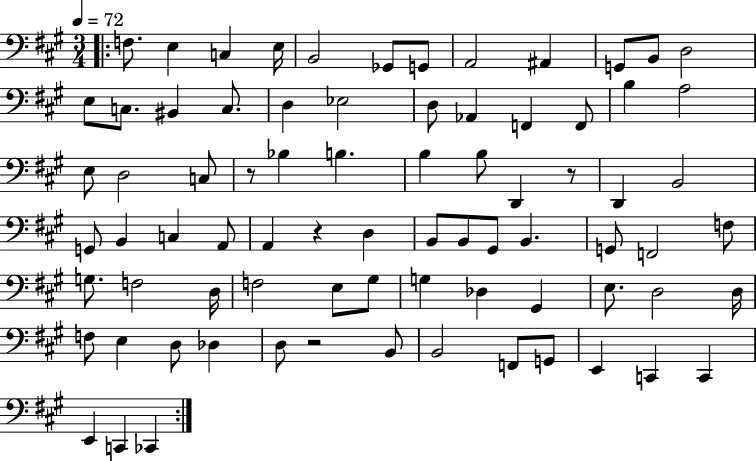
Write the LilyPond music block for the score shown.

{
  \clef bass
  \numericTimeSignature
  \time 3/4
  \key a \major
  \tempo 4 = 72
  \repeat volta 2 { \bar ".|:" f8. e4 c4 e16 | b,2 ges,8 g,8 | a,2 ais,4 | g,8 b,8 d2 | \break e8 c8. bis,4 c8. | d4 ees2 | d8 aes,4 f,4 f,8 | b4 a2 | \break e8 d2 c8 | r8 bes4 b4. | b4 b8 d,4 r8 | d,4 b,2 | \break g,8 b,4 c4 a,8 | a,4 r4 d4 | b,8 b,8 gis,8 b,4. | g,8 f,2 f8 | \break g8. f2 d16 | f2 e8 gis8 | g4 des4 gis,4 | e8. d2 d16 | \break f8 e4 d8 des4 | d8 r2 b,8 | b,2 f,8 g,8 | e,4 c,4 c,4 | \break e,4 c,4 ces,4 | }
}